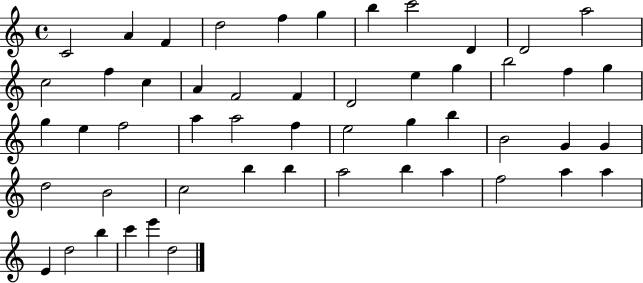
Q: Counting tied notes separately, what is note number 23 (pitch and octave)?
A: G5